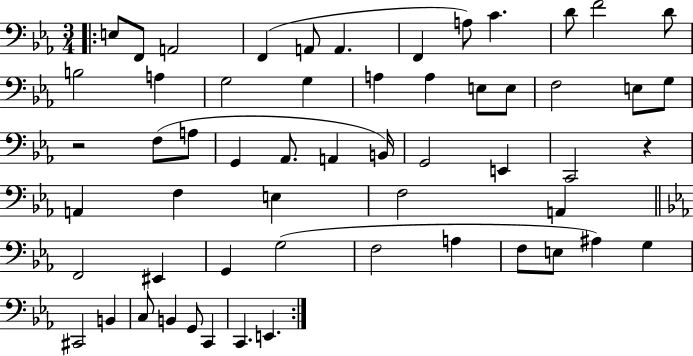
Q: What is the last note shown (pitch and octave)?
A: E2